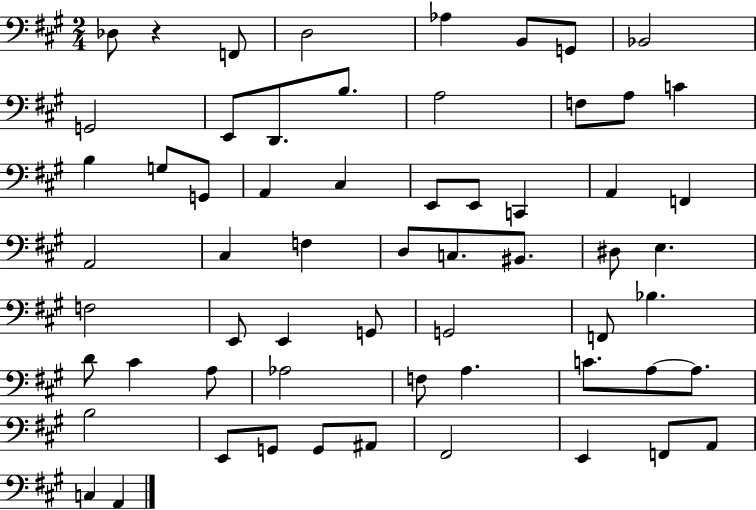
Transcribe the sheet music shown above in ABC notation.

X:1
T:
M:2/4
L:1/8
K:A clef=bass
_D, z2 =F,, | D,4 | _A,2 B,, =G,, | _B,,4 |
=G,,4 | E,, D,,3/2 B,3/2 | A,4 | =F, A, =C2 |
B,2 =G, =G,, | A,,2 C,2 | E,, E,, =C,,2 | A,,2 =F,,2 |
A,,4 | C,2 =F,2 | D, =C,3/2 ^B,,3/2 | ^D, E,3 |
=F,4 | E,, E,,2 =G,, | =G,,4 | =F,, _B,3 |
D C2 A, | _A,4 | =F, A,3 | =C3/2 A,- A,3/2 |
B,4 | E,, =G,, =G,, ^A,, | F,,4 | E,,2 =F,, A,, |
=C,2 A,,2 |]